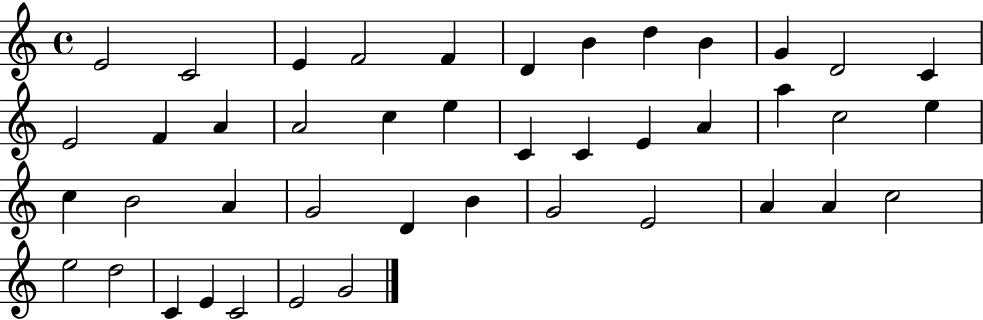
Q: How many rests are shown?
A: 0